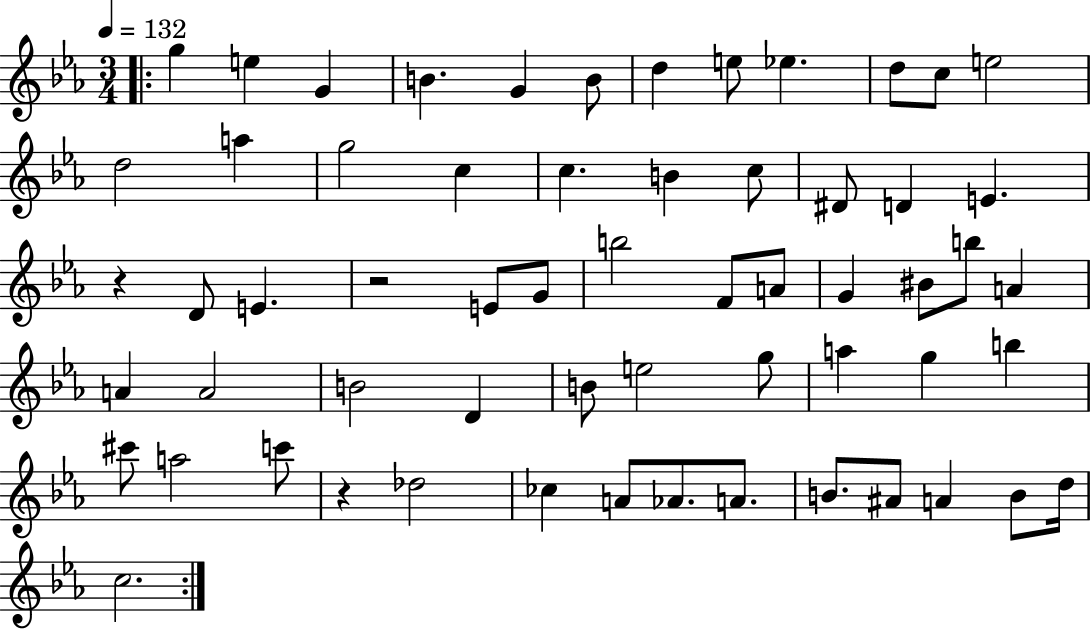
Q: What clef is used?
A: treble